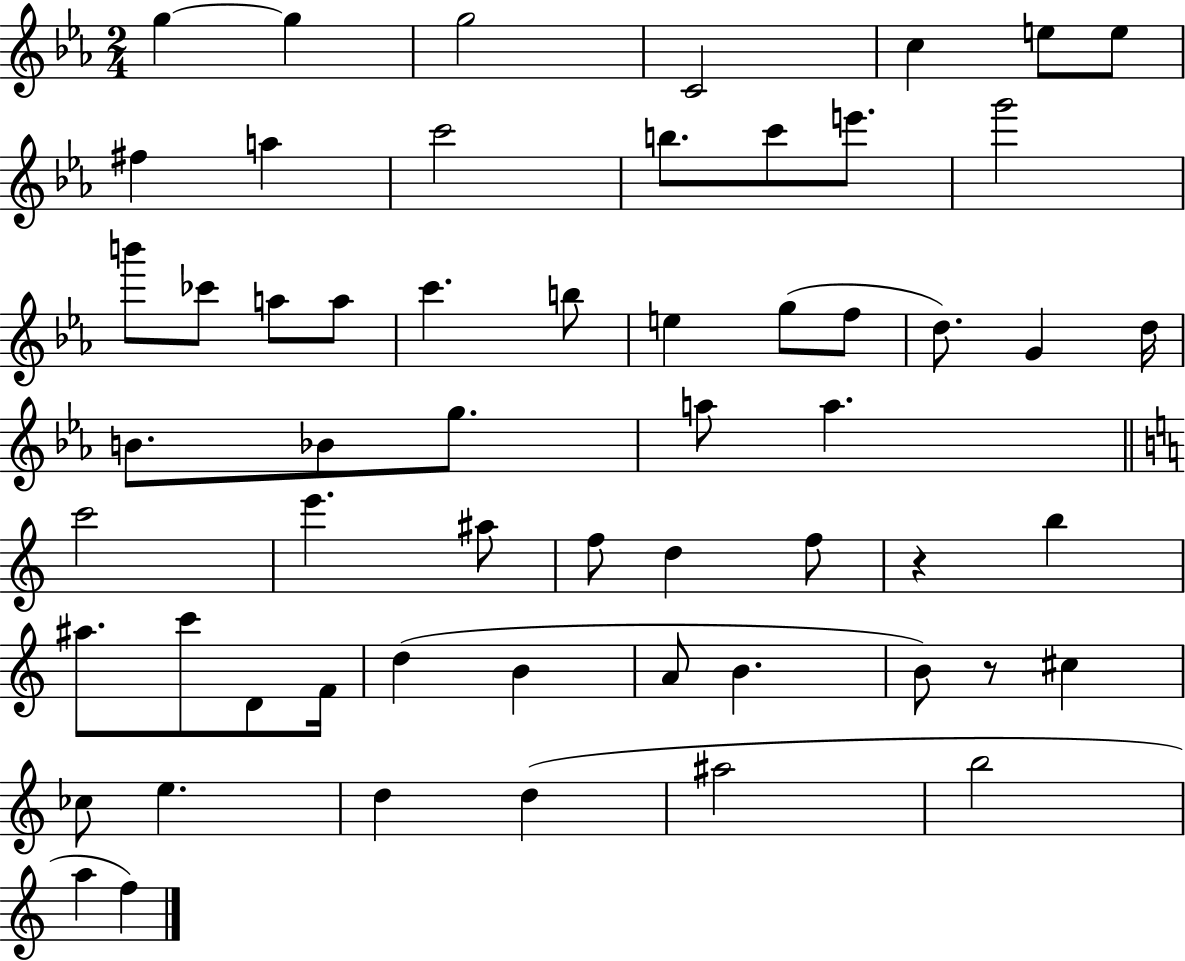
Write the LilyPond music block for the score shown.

{
  \clef treble
  \numericTimeSignature
  \time 2/4
  \key ees \major
  g''4~ g''4 | g''2 | c'2 | c''4 e''8 e''8 | \break fis''4 a''4 | c'''2 | b''8. c'''8 e'''8. | g'''2 | \break b'''8 ces'''8 a''8 a''8 | c'''4. b''8 | e''4 g''8( f''8 | d''8.) g'4 d''16 | \break b'8. bes'8 g''8. | a''8 a''4. | \bar "||" \break \key c \major c'''2 | e'''4. ais''8 | f''8 d''4 f''8 | r4 b''4 | \break ais''8. c'''8 d'8 f'16 | d''4( b'4 | a'8 b'4. | b'8) r8 cis''4 | \break ces''8 e''4. | d''4 d''4( | ais''2 | b''2 | \break a''4 f''4) | \bar "|."
}